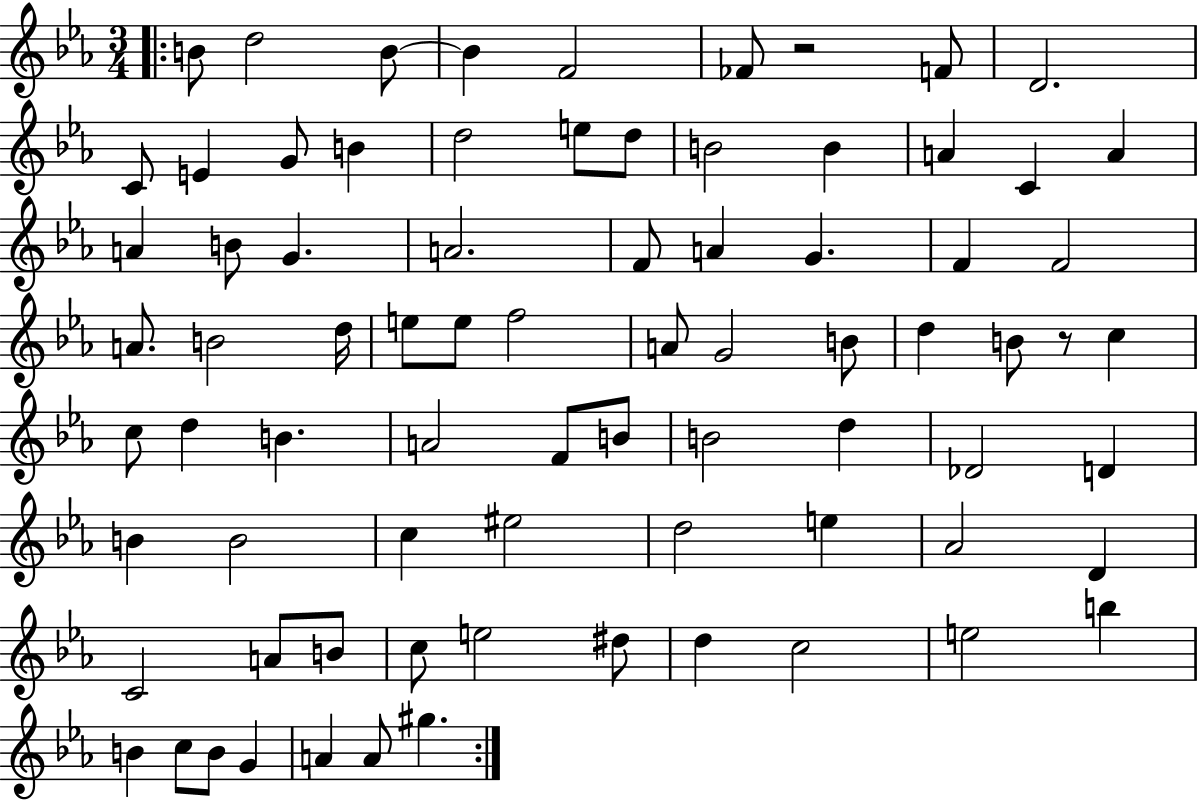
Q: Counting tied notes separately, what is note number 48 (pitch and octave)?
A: B4